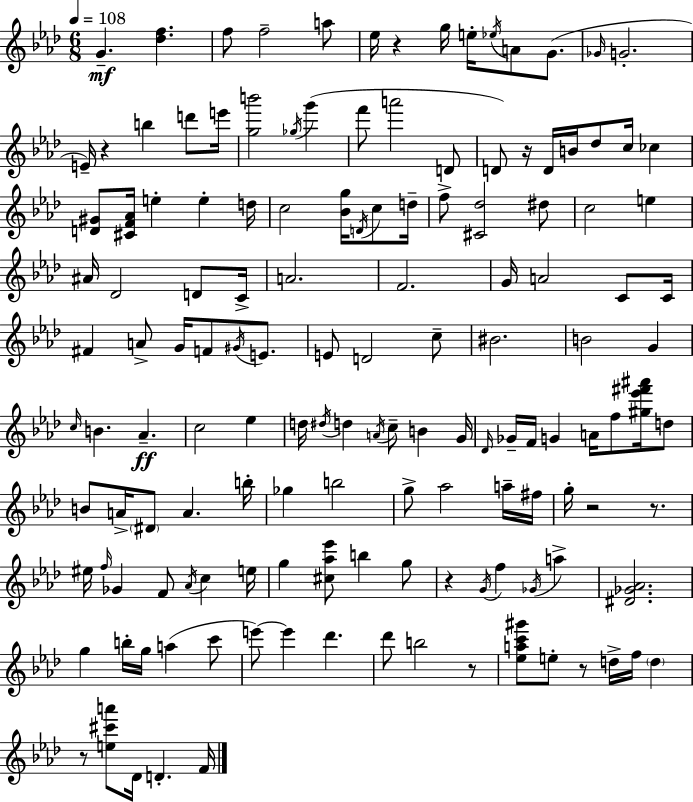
{
  \clef treble
  \numericTimeSignature
  \time 6/8
  \key aes \major
  \tempo 4 = 108
  g'4.--\mf <des'' f''>4. | f''8 f''2-- a''8 | ees''16 r4 g''16 e''16-. \acciaccatura { ees''16 } a'8 g'8.( | \grace { ges'16 } g'2.-. | \break e'16--) r4 b''4 d'''8 e'''16 | <g'' b'''>2 \acciaccatura { ges''16 }( g'''4 | f'''8 a'''2 d'8 | d'8) r16 d'16 b'16 des''8 c''16 ces''4 | \break <d' gis'>8 <cis' f' aes'>16 e''4-. e''4-. d''16 | c''2 <bes' g''>16 \acciaccatura { d'16 } c''8 d''16-- | f''8-> <cis' des''>2 dis''8 | c''2 e''4 | \break ais'16 des'2 d'8 c'16-> | a'2. | f'2. | g'16 a'2 c'8 c'16 | \break fis'4 a'8-> g'16 f'8 \acciaccatura { gis'16 } e'8. | e'8 d'2 c''8-- | bis'2. | b'2 g'4 | \break \grace { c''16 } b'4. aes'4.--\ff | c''2 ees''4 | d''16 \acciaccatura { dis''16 } d''4 \acciaccatura { a'16 } c''8-- b'4 g'16 | \grace { des'16 } ges'16-- f'16 g'4 a'16 f''8 <gis'' ees''' fis''' ais'''>16 d''8 | \break b'8 a'16-> \parenthesize dis'8 a'4. b''16-. | ges''4 b''2 | g''8-> aes''2 a''16-- fis''16 | g''16-. r2 r8. | \break eis''16 \grace { f''16 } ges'4 f'8 \acciaccatura { aes'16 } c''4 e''16 | g''4 <cis'' aes'' ees'''>8 b''4 g''8 | r4 \acciaccatura { g'16 } f''4 \acciaccatura { ges'16 } a''4-> | <dis' ges' aes'>2. | \break g''4 b''16-. g''16 a''4( c'''8 | e'''8~) e'''4 des'''4. | des'''8 b''2 r8 | <ees'' a'' c''' gis'''>8 e''8-. r8 d''16-> f''16 \parenthesize d''4 | \break r8 <e'' cis''' a'''>8 des'16 d'4.-. f'16 | \bar "|."
}